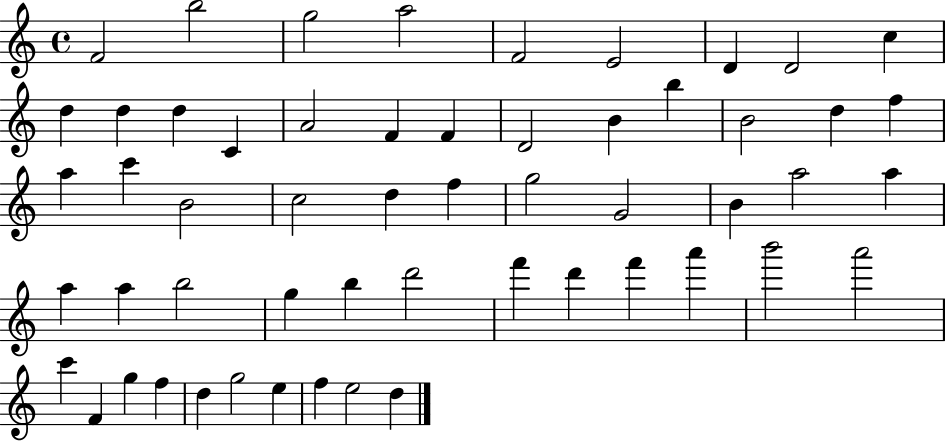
{
  \clef treble
  \time 4/4
  \defaultTimeSignature
  \key c \major
  f'2 b''2 | g''2 a''2 | f'2 e'2 | d'4 d'2 c''4 | \break d''4 d''4 d''4 c'4 | a'2 f'4 f'4 | d'2 b'4 b''4 | b'2 d''4 f''4 | \break a''4 c'''4 b'2 | c''2 d''4 f''4 | g''2 g'2 | b'4 a''2 a''4 | \break a''4 a''4 b''2 | g''4 b''4 d'''2 | f'''4 d'''4 f'''4 a'''4 | b'''2 a'''2 | \break c'''4 f'4 g''4 f''4 | d''4 g''2 e''4 | f''4 e''2 d''4 | \bar "|."
}